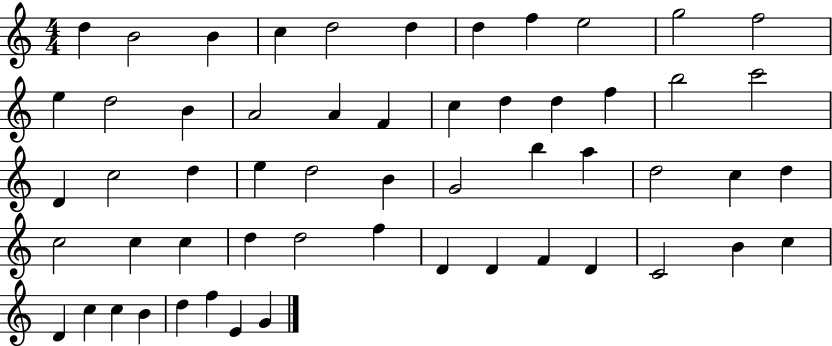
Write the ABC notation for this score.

X:1
T:
M:4/4
L:1/8
K:C
d2 B4 B2 | c2 d4 d2 | d2 f2 e4 | g4 f4 |
e2 d4 B2 | A4 A2 F2 | c2 d2 d2 f2 | b4 c'4 |
D2 c4 d2 | e2 d4 B2 | G4 b2 a2 | d4 c2 d2 |
c4 c2 c2 | d2 d4 f2 | D2 D2 F2 D2 | C4 B2 c2 |
D2 c2 c2 B2 | d2 f2 E2 G2 |]